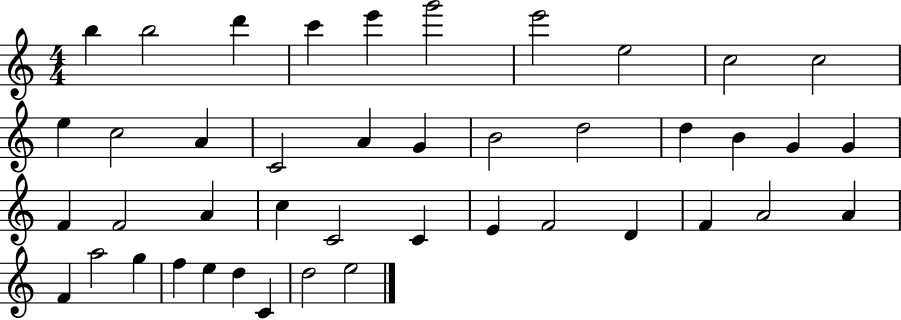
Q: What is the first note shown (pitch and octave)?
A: B5